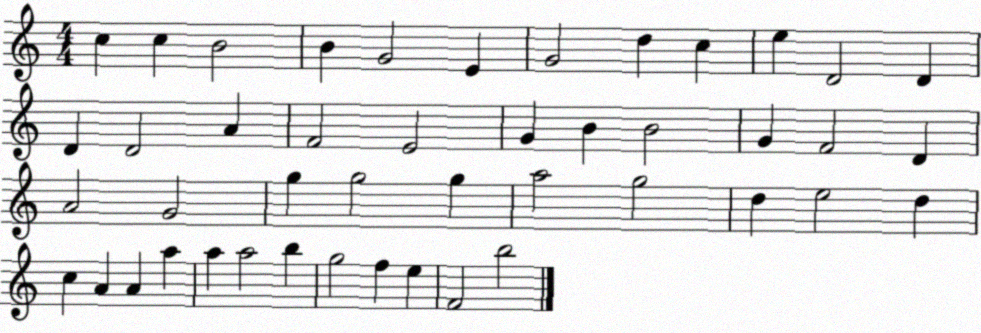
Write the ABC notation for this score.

X:1
T:
M:4/4
L:1/8
K:C
c2 c2 B4 | B2 G4 E2 | G4 d2 c2 | e2 D4 D2 |
D2 D4 A2 | F4 E4 | G2 B2 B4 | G2 F4 D2 |
A4 G4 | g2 g4 g2 | a4 g4 | d2 e4 d2 |
c2 A2 A2 a2 | a2 a4 b2 | g4 f2 e2 | F4 b4 |]